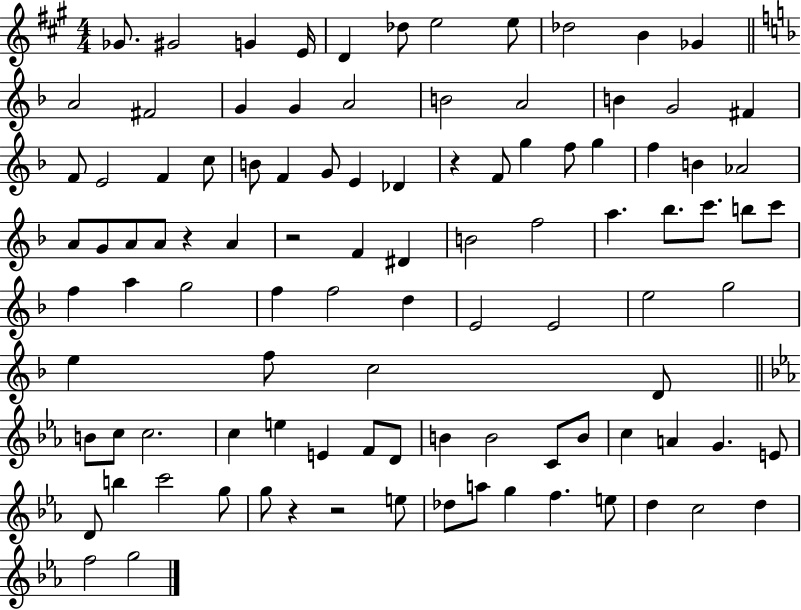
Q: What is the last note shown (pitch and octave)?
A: G5